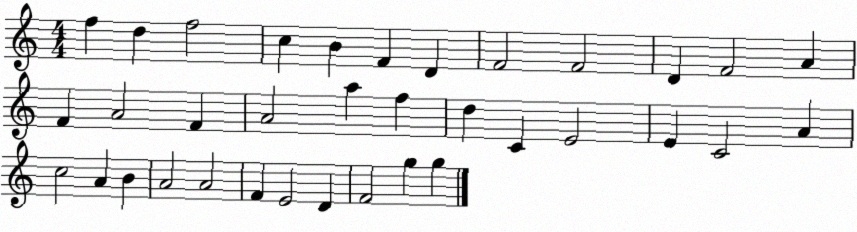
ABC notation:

X:1
T:
M:4/4
L:1/8
K:C
f2 d2 f4 | c2 B2 F2 D2 | F4 F4 | D2 F4 A2 |
F2 A4 F2 | A4 a2 f2 | d2 C2 E4 | E2 C4 A2 |
c4 A2 B2 | A4 A4 | F2 E4 D2 | F4 g2 g2 |]